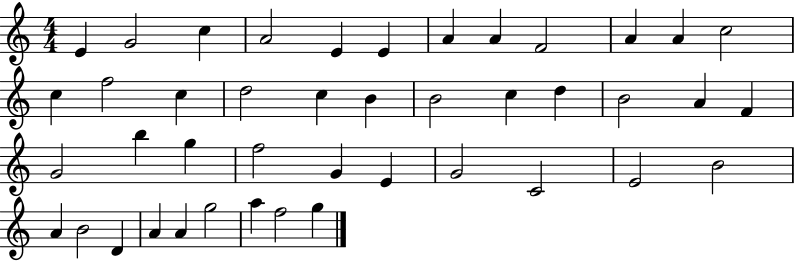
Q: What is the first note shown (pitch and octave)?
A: E4